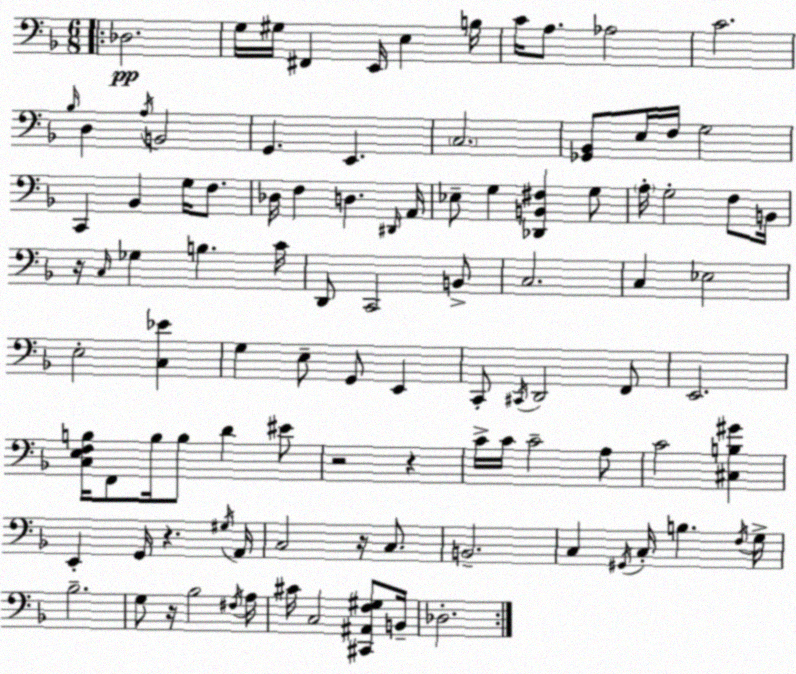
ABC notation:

X:1
T:
M:6/8
L:1/8
K:Dm clef=bass
|: !pp!_D,6 | G,/2 ^G,/2 ^F,,2 E,,/2 E,2 =B,/2 | C/2 A,3/2 _A,4 | C6 |
{B,/2} D,2 {/A,/2} =B,,4 | G,,3 E,,3 | C,6 | [_G,,B,,] E,/2 F,/2 =G,4 |
C,,2 B,,2 G,/2 F,3/2 | _D,/2 F,2 =D,3 {^D,,/2} A,,/2 | !tenuto!_E, G,2 [_D,,=B,,^F,]2 G, | .A,/2 .G,4 F, =B,,/2 |
z/2 {C,/2} _G,2 =B,3 C/2 | D,, C,,4 !accent!=B,, | C,6 | C,2 _E,4 |
.E,4 [C,_E]2 | G,2 !tenuto!E, G,, E,,2 | .C,, {/^C,,/2} D,,4 F,, | E,,6 |
[C,E,F,=B,]/2 F,, =B,/2 =B, D2 ^E | z4 z2 | !accent!C/2 C/2 !tenuto!C4 A, | C4 [^C,=B,^G]2 |
.E,,2 G,,/2 z3 {/^G,/2} A,,/2 | C,4 z/2 C,3/2 | !tenuto!=B,,6 | C,2 {/^G,,/2} .C,/2 =B,3 {/F,/2} !accent!=G,/2 |
!tenuto!B,6 | G, z/2 B,4 {/^F,/2} A,/2 | ^C/2 =C,4 [^C,,^A,,F,^G,] !tenuto!=B,,/2 | ._D,6 :|